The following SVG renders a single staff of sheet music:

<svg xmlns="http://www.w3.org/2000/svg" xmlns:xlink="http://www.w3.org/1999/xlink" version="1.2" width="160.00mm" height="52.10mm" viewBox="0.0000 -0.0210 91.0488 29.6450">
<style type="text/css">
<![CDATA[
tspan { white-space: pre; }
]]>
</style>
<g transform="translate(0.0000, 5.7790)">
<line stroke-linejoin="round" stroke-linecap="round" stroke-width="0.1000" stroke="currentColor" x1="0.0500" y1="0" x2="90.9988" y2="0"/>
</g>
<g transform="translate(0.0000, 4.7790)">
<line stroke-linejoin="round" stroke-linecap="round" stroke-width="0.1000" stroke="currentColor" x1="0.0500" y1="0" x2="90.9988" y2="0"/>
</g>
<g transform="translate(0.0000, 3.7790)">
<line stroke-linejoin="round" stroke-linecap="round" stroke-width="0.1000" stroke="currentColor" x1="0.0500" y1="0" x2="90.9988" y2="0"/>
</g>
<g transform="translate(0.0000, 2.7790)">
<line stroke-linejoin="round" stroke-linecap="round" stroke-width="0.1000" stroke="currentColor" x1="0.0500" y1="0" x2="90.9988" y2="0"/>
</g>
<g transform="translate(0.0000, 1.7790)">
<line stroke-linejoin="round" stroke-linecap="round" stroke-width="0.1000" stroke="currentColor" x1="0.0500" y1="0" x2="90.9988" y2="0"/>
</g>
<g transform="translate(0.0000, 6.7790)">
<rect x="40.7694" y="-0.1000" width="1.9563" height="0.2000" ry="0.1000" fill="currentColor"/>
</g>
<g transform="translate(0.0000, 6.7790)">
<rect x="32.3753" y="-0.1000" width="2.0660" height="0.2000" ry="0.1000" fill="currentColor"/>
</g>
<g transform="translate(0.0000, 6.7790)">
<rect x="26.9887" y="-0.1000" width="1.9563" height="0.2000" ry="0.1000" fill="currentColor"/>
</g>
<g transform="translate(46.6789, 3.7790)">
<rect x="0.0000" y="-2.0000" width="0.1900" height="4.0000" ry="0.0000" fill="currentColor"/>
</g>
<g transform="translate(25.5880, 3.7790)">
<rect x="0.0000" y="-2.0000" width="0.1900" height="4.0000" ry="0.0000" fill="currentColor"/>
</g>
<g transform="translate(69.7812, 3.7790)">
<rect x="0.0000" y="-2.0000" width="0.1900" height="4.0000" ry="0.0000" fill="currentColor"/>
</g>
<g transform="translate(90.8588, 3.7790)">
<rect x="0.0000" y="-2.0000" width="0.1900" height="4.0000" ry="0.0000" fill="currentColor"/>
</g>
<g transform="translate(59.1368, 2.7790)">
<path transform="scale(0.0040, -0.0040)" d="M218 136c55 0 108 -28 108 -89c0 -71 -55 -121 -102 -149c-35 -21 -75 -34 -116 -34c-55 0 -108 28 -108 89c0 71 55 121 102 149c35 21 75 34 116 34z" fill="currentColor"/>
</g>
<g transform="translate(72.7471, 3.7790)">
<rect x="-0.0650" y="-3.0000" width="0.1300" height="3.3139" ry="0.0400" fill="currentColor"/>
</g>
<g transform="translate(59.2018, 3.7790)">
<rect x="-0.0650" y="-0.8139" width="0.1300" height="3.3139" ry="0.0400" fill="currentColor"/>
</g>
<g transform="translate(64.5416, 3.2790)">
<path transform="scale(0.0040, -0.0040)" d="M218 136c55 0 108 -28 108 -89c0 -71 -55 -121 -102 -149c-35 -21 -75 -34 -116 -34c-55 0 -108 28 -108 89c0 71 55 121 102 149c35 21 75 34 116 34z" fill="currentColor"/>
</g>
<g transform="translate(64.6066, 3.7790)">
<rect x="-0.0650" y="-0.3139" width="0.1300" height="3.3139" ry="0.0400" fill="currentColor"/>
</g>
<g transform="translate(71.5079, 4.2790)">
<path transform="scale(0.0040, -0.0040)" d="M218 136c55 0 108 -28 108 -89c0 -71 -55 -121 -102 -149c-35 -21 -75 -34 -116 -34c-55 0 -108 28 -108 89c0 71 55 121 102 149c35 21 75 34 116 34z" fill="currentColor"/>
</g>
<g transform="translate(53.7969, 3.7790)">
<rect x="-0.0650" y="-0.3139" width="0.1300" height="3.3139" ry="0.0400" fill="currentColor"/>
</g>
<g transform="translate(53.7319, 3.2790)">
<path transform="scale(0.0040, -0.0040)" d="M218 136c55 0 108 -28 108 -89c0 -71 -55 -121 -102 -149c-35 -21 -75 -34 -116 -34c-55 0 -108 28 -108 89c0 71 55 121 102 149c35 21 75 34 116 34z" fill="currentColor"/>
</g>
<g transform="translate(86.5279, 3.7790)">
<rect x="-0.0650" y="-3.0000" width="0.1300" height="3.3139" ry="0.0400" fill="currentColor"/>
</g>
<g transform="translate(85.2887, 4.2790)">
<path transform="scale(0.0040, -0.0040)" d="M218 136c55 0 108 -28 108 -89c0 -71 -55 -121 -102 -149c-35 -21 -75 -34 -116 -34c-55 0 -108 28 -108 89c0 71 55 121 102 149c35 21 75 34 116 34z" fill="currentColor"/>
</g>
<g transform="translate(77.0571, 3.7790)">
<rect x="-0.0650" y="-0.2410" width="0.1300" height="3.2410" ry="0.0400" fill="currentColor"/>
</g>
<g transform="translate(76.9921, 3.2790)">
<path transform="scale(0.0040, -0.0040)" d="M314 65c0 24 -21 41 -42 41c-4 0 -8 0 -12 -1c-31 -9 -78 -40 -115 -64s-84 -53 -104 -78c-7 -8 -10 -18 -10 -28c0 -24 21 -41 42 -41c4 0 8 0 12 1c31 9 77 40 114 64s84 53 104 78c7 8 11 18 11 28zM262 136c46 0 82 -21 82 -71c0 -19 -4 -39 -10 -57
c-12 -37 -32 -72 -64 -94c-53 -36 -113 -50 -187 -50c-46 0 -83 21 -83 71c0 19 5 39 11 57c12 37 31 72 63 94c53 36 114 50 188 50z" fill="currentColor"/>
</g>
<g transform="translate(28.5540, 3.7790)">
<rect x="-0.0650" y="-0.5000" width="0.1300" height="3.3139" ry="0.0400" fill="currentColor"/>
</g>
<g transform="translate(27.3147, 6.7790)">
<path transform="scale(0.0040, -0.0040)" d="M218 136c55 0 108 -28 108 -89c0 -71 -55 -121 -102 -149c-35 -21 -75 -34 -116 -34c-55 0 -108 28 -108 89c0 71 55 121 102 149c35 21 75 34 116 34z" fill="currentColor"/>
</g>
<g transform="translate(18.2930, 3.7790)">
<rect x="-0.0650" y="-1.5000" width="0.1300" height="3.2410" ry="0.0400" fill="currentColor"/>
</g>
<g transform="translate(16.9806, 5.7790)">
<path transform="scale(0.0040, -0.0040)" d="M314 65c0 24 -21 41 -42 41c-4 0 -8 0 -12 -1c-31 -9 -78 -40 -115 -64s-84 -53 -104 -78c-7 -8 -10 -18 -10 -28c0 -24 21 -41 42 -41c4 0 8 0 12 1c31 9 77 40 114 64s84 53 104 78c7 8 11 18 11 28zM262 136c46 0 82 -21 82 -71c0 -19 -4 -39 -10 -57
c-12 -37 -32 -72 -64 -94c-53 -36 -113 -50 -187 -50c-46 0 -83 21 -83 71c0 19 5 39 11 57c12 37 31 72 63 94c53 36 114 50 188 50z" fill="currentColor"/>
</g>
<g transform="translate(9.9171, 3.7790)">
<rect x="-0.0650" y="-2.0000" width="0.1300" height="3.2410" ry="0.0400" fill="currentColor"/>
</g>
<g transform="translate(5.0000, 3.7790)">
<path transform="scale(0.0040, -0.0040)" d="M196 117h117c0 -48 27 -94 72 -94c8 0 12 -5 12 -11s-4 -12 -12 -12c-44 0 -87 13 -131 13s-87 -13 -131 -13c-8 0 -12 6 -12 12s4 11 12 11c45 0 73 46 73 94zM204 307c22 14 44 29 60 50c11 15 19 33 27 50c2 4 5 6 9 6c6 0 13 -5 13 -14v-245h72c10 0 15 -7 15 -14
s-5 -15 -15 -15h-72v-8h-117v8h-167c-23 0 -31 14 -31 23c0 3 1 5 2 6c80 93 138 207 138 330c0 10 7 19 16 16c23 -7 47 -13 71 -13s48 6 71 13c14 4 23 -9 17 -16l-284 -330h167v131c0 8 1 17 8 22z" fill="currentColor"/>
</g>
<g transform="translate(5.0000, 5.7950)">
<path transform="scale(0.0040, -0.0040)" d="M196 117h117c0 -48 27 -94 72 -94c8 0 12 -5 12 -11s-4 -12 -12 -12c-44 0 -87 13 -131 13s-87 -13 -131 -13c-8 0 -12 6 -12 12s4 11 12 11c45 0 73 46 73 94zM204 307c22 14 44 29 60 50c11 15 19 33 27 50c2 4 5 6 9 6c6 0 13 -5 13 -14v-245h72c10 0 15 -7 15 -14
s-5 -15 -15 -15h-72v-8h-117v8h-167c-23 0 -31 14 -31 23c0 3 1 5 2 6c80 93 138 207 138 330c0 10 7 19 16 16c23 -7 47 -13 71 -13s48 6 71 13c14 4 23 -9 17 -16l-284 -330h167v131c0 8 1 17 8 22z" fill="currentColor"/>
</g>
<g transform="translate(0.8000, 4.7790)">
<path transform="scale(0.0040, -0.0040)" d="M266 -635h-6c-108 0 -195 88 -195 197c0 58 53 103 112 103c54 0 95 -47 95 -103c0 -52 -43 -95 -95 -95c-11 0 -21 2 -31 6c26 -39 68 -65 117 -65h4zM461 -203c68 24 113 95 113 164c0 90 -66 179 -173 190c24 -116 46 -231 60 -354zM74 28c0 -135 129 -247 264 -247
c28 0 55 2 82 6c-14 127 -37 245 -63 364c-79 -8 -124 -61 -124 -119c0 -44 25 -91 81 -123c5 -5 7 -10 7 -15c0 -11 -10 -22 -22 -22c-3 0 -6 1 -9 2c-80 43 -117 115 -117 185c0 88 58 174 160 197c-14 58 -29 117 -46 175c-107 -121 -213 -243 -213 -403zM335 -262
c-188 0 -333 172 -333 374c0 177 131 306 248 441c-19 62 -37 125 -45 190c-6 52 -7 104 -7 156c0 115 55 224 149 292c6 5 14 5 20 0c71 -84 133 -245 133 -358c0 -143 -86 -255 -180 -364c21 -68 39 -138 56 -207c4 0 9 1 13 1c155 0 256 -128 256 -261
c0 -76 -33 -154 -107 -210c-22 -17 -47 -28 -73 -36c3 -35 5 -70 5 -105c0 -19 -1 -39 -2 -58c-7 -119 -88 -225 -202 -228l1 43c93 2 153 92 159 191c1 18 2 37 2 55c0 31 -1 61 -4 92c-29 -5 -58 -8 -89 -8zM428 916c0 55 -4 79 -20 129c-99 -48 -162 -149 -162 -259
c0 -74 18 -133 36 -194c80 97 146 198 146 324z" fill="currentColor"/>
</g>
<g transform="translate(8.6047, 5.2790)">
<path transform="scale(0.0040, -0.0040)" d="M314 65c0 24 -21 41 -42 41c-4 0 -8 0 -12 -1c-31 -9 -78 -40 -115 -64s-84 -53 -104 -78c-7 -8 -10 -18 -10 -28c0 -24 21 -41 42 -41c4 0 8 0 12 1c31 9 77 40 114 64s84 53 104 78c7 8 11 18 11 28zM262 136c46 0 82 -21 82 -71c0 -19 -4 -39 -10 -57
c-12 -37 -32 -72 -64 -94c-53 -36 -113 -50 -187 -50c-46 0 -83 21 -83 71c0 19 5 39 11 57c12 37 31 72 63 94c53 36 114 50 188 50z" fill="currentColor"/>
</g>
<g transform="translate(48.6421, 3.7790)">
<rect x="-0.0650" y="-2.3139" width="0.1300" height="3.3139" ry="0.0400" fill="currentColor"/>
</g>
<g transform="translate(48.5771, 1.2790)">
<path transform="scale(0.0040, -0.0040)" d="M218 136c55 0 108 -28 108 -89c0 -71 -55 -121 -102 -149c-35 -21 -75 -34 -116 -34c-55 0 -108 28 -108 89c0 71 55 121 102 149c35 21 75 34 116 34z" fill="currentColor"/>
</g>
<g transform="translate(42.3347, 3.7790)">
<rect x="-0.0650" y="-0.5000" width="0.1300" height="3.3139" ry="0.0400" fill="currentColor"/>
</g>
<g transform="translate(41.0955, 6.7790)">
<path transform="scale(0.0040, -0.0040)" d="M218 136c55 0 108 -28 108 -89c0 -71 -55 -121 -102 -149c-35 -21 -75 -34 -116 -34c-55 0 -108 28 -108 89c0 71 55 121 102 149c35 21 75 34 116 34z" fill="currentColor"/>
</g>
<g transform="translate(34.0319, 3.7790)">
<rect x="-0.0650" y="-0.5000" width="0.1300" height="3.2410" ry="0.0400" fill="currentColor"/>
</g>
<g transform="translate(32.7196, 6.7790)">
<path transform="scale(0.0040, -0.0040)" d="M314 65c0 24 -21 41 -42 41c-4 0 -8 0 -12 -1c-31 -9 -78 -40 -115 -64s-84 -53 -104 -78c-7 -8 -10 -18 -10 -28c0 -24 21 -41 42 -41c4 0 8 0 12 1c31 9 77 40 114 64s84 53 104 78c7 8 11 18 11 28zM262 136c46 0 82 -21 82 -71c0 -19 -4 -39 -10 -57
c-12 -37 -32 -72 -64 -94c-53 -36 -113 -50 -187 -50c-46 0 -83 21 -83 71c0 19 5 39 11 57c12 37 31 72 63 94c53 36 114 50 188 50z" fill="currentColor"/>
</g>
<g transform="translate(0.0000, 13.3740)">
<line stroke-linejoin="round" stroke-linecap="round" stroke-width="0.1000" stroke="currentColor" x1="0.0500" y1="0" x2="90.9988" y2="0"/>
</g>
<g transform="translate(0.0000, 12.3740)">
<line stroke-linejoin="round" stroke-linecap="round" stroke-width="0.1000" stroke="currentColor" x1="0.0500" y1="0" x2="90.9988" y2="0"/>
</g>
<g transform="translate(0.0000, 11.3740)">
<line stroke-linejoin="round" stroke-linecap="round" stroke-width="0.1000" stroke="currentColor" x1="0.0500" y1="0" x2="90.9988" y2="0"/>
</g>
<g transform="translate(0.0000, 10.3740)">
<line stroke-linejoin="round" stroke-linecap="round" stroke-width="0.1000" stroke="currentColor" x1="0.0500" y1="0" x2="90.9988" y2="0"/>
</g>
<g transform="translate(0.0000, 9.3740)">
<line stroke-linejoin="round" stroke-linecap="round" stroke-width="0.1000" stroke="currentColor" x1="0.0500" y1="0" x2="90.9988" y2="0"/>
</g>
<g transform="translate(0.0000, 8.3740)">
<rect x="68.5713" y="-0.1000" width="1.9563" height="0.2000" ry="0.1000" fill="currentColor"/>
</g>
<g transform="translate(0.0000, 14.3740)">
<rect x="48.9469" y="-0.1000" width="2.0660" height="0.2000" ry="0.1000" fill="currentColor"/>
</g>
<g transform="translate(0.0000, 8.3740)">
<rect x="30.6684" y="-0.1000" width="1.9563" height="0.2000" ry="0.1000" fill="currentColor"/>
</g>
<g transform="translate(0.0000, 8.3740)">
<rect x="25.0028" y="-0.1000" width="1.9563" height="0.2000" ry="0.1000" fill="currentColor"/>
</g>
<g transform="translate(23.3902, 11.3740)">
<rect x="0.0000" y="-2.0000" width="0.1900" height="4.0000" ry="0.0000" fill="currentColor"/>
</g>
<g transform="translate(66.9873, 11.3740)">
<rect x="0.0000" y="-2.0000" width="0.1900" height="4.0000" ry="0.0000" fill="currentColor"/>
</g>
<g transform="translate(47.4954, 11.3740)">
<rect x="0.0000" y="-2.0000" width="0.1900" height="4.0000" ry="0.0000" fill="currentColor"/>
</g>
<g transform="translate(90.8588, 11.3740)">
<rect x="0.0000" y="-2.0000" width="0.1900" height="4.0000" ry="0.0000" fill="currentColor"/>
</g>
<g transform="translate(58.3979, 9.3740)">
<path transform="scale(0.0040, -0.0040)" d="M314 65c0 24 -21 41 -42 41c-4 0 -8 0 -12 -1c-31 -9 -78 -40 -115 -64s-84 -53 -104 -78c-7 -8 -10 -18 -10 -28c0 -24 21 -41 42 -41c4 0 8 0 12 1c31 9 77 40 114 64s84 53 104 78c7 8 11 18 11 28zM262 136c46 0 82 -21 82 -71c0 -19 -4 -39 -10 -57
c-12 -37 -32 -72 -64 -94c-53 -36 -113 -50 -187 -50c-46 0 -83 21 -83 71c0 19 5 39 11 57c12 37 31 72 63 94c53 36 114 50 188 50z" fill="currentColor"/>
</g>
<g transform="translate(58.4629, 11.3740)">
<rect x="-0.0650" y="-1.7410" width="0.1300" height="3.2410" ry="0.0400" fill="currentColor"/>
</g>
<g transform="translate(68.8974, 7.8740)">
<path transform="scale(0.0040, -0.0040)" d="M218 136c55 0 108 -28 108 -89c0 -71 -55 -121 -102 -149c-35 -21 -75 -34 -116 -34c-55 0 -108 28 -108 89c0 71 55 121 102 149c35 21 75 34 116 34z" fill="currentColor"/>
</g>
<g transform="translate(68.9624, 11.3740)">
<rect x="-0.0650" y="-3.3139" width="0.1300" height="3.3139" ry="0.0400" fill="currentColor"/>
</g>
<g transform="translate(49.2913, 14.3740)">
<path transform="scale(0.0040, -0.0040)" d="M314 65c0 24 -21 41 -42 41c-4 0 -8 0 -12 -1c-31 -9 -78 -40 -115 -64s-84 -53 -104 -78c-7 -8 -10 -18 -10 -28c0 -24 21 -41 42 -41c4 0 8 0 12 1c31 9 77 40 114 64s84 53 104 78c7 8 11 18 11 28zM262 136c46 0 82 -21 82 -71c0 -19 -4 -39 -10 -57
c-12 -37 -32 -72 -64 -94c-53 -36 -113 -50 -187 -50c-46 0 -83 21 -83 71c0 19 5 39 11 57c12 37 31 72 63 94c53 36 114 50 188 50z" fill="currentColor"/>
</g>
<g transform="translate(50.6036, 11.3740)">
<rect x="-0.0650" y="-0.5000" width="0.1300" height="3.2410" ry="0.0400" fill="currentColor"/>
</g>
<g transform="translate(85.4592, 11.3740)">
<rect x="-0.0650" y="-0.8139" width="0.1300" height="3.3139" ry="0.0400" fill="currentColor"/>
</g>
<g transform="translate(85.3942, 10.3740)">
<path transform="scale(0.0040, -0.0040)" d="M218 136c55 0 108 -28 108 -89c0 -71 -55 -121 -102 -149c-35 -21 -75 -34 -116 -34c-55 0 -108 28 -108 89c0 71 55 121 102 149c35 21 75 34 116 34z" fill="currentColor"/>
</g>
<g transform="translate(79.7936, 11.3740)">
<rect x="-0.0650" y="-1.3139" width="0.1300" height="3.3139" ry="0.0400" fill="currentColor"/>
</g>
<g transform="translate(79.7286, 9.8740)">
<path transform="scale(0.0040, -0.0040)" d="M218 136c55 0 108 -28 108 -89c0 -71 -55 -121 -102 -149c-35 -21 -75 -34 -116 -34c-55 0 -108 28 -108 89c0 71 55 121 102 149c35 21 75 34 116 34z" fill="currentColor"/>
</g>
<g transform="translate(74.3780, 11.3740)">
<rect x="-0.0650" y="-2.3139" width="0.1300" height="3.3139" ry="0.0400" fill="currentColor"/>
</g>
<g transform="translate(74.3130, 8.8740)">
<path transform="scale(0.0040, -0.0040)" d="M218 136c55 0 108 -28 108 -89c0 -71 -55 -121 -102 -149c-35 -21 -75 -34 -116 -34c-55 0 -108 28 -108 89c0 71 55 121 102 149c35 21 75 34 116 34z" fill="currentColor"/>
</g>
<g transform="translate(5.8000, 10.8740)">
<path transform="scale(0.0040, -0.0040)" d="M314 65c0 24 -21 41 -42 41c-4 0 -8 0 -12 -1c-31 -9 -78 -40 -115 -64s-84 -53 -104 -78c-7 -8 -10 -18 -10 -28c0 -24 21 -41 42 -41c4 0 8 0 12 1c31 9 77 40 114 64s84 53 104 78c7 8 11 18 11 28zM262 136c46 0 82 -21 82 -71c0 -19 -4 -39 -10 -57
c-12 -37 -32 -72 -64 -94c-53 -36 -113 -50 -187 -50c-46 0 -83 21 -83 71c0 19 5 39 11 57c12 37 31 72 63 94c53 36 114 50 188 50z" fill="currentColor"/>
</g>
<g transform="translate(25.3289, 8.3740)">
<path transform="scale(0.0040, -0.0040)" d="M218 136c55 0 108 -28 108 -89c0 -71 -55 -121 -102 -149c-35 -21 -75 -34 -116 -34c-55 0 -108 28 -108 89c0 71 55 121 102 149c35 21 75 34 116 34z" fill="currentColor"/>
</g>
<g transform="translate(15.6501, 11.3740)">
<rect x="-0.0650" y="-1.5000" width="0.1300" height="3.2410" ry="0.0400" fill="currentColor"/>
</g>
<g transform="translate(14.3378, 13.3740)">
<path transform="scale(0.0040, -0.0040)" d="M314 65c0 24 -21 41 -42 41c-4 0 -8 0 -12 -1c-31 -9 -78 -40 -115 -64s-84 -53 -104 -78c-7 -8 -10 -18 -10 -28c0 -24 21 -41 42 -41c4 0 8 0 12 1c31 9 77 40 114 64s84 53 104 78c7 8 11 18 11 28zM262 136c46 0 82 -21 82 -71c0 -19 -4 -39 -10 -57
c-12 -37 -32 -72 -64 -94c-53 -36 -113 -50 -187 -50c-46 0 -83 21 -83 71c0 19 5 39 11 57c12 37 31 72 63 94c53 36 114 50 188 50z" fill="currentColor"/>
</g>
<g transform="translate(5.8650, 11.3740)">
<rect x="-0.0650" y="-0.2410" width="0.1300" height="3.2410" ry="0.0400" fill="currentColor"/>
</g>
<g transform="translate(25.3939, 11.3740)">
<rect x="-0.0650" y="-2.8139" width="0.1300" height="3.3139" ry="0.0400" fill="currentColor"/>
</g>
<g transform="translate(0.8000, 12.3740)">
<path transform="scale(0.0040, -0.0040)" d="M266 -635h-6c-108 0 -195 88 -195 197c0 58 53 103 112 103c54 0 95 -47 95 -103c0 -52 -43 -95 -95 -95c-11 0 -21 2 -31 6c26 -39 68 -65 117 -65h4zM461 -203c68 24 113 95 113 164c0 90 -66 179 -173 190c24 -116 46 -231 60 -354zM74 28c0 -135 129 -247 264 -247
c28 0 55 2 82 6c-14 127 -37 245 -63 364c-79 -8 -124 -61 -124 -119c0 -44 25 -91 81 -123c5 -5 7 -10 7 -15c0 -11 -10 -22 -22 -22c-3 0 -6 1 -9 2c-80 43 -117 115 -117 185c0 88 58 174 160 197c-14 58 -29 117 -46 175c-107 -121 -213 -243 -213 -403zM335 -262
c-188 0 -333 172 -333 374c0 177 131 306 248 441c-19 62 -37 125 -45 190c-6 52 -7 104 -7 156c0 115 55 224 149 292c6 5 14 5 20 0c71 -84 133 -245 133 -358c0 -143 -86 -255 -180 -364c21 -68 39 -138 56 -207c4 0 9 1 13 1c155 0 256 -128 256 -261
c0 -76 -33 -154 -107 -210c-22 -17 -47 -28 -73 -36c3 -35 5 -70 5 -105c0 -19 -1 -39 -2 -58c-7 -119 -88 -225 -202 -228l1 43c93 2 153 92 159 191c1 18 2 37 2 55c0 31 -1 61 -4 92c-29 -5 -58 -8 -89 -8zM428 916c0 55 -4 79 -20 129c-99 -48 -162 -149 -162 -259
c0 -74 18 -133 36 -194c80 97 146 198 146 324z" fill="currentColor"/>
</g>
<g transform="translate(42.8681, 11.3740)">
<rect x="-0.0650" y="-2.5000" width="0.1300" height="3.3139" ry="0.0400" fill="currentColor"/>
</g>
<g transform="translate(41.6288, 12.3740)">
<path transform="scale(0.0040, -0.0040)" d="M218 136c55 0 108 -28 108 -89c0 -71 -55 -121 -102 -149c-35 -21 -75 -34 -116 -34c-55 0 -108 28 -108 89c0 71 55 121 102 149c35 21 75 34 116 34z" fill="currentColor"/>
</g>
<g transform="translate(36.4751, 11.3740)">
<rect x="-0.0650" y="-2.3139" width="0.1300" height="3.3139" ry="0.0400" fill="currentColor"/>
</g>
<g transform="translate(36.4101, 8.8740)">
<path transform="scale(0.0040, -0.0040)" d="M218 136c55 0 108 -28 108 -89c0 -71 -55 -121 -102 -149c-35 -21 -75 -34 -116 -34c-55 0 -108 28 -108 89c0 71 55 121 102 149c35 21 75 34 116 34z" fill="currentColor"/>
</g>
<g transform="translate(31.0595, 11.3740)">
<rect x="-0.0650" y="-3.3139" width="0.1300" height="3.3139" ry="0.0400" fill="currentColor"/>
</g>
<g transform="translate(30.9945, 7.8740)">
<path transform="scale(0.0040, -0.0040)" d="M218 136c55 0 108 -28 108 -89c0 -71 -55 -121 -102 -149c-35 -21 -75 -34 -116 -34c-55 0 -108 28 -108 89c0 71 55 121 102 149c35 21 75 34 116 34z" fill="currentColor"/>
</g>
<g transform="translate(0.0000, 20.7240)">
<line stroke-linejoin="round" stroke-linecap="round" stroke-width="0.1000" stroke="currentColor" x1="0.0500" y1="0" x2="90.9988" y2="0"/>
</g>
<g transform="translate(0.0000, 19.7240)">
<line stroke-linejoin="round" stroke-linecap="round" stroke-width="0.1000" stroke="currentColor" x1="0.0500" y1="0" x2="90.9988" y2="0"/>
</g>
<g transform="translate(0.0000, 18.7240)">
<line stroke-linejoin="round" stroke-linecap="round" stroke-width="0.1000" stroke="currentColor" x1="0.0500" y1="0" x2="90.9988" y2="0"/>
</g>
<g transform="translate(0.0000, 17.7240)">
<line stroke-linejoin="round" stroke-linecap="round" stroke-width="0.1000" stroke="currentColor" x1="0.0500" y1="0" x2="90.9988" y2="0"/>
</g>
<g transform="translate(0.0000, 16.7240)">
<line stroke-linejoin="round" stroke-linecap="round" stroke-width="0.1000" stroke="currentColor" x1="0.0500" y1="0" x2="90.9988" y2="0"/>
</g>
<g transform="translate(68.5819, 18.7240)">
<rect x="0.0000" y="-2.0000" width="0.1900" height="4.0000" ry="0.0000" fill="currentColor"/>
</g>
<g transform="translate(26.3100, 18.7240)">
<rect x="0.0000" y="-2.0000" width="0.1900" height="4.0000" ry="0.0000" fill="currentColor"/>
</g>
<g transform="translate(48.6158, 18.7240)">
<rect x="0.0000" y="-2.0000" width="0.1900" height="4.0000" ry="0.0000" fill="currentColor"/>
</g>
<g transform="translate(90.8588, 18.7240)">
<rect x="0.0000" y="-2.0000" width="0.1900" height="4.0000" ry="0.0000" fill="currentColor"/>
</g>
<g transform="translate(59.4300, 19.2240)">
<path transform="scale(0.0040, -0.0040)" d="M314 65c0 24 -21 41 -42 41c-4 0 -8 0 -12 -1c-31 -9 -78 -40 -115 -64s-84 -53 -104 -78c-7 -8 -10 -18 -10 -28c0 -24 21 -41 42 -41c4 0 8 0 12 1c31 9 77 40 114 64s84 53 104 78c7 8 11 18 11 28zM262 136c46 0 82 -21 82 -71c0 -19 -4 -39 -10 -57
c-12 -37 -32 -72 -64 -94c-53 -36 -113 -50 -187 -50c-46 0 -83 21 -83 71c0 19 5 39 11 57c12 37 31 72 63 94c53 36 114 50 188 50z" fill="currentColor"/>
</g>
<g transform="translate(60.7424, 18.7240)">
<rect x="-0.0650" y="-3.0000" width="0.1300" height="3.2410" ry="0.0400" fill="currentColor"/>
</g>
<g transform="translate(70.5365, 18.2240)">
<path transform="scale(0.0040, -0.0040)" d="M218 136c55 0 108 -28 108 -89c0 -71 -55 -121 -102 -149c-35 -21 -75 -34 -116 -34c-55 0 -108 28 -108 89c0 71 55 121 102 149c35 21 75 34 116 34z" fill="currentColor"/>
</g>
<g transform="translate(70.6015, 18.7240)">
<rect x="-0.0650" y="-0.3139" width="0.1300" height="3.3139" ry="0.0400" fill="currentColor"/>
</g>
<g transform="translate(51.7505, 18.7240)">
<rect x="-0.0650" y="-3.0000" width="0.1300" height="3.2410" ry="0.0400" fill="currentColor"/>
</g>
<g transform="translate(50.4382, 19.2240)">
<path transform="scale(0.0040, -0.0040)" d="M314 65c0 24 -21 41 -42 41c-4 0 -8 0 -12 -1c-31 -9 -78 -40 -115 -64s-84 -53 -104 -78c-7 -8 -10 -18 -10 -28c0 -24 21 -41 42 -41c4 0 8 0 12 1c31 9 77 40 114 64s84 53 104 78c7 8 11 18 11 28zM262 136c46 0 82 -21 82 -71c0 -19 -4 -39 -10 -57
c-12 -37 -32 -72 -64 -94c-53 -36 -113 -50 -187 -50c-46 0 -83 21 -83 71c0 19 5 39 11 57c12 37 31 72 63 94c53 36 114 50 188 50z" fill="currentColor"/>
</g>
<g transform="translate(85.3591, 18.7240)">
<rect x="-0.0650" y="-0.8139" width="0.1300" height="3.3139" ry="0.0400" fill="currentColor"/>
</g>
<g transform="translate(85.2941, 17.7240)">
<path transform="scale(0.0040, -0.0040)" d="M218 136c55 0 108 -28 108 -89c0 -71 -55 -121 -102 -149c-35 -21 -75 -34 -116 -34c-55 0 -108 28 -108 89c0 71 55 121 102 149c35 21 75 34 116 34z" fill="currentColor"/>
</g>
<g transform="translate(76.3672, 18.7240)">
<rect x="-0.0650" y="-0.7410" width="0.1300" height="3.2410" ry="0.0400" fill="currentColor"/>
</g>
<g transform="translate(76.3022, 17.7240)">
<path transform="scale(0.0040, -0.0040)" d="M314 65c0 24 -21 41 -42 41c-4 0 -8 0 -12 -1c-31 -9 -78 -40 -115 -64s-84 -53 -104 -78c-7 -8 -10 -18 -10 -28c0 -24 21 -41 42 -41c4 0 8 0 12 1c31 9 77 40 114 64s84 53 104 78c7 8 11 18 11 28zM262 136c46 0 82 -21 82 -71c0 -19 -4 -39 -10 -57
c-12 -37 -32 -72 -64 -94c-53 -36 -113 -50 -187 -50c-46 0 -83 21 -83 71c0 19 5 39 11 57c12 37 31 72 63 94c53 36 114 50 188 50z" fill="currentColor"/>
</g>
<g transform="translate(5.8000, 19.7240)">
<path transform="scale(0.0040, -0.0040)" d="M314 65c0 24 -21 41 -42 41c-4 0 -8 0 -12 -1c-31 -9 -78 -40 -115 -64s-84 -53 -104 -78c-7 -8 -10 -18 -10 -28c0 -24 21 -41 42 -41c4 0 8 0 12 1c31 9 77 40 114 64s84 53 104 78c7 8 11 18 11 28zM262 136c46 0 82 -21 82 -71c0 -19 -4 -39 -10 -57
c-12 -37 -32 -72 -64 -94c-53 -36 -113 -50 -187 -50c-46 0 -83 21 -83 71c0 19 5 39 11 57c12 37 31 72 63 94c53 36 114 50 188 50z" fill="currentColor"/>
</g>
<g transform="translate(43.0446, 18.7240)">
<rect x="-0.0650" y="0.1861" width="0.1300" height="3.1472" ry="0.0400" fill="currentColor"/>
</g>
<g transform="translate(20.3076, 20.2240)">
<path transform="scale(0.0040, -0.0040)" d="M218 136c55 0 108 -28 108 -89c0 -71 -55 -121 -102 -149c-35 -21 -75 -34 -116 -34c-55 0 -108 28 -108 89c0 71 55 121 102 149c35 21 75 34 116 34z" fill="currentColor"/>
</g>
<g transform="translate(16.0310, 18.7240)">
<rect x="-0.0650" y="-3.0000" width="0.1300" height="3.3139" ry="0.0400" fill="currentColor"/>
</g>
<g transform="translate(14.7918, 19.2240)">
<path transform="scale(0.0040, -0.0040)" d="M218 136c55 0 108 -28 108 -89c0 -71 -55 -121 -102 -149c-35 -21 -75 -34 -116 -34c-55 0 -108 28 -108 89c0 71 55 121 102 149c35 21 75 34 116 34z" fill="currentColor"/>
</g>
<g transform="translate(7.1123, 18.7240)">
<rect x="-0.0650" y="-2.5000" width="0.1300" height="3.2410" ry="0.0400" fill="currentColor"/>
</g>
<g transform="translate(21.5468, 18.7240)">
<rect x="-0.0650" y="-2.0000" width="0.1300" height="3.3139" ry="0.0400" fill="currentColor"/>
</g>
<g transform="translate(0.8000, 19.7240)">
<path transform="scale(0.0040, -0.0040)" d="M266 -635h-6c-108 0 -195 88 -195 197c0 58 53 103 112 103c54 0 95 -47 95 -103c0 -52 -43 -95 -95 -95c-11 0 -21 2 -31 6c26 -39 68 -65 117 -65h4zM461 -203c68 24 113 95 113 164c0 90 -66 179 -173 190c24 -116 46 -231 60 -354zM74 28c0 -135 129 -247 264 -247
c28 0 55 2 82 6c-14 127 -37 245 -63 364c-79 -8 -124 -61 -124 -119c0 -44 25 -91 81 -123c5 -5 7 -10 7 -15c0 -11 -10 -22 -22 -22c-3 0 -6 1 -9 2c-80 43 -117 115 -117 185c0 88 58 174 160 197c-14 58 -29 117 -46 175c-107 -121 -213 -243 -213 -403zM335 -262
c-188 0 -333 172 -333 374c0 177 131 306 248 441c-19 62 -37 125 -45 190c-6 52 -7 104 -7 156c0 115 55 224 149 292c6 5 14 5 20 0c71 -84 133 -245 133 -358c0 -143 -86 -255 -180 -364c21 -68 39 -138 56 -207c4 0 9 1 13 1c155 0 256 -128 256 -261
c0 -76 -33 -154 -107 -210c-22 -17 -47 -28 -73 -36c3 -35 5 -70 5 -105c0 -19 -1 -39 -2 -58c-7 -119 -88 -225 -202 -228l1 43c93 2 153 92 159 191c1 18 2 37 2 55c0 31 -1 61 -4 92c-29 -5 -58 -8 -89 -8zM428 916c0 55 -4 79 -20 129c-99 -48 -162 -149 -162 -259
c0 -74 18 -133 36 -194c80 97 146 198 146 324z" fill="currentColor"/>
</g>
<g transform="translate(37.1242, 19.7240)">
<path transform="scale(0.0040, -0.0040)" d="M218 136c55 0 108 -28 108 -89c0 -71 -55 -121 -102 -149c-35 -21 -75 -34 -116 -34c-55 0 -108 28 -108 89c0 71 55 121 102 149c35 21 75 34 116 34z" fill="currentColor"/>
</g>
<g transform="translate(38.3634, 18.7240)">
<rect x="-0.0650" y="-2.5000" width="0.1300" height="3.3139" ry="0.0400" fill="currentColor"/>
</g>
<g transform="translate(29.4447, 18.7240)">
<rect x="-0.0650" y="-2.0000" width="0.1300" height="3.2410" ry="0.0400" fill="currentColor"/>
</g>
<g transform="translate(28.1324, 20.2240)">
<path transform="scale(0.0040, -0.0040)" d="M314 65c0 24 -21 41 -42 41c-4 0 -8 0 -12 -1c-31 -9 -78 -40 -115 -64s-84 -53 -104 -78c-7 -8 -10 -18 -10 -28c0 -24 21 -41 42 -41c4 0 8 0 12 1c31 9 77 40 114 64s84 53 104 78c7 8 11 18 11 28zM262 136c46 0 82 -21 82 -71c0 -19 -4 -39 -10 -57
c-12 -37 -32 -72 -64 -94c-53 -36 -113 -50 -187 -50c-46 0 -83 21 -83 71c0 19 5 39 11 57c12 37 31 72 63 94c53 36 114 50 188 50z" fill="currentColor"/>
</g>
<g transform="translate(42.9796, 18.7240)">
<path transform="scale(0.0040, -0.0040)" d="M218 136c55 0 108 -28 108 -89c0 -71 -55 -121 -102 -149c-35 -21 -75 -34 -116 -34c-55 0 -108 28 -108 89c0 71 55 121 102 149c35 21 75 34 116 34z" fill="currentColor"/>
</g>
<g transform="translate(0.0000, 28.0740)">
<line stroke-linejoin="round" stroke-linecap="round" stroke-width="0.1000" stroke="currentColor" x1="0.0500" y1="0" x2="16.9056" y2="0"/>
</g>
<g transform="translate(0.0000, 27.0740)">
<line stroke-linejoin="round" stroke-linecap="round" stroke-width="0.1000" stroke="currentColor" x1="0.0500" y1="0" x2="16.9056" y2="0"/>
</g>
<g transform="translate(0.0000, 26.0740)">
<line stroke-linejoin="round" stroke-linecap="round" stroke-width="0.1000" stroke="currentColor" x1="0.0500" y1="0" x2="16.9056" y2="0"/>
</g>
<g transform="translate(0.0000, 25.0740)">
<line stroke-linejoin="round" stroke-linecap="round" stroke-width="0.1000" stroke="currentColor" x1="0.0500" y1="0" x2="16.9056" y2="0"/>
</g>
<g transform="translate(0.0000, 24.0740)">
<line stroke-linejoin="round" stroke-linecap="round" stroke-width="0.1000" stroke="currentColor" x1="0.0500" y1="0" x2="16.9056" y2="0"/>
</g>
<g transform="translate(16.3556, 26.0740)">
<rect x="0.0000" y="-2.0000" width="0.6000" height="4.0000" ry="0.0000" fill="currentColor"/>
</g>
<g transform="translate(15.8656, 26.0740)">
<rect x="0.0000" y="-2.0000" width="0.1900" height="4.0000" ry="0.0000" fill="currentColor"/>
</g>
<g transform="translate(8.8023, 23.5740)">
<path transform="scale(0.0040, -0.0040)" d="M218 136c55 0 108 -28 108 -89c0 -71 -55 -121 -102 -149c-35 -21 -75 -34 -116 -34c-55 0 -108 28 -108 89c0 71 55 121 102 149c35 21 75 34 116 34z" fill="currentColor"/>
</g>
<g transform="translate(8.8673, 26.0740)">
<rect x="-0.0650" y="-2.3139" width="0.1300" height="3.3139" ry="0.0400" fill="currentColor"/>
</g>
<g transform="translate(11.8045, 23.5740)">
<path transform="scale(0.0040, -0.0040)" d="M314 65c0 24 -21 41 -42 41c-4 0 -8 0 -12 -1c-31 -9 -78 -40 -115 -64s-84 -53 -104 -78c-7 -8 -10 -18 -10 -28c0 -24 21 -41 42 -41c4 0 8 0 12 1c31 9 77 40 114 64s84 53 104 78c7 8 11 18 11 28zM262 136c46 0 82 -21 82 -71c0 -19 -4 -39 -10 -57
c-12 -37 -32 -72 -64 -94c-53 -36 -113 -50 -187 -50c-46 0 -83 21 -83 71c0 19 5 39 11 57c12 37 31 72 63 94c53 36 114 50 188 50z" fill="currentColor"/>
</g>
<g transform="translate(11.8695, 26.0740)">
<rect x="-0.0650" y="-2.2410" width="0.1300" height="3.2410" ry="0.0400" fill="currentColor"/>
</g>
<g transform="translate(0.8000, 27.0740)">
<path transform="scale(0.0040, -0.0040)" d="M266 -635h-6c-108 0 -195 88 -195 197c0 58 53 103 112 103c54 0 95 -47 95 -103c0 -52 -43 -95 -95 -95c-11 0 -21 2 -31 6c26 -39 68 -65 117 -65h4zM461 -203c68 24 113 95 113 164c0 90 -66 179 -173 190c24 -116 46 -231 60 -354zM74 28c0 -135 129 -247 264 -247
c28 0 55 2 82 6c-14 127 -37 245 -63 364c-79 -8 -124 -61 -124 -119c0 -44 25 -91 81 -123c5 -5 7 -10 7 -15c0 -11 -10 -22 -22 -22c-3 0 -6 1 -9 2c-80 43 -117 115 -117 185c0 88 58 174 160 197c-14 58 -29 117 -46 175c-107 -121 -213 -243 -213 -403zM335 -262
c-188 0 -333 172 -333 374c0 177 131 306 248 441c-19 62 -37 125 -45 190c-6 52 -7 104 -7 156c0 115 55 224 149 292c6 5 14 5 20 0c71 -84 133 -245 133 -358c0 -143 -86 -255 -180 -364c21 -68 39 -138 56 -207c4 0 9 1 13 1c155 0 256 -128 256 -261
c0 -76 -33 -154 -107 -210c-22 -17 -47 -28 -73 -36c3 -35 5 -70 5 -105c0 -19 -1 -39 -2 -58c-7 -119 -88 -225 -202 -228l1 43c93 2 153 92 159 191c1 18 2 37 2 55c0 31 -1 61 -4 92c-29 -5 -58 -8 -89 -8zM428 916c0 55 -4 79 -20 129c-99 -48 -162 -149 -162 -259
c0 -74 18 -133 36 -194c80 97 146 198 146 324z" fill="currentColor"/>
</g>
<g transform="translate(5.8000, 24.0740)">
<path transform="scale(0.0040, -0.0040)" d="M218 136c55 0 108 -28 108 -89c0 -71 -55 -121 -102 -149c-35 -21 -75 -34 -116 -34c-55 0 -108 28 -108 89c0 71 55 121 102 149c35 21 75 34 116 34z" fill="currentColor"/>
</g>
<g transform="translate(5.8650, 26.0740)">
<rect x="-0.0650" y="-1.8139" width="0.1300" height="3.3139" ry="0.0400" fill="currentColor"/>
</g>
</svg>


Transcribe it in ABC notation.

X:1
T:
M:4/4
L:1/8
K:C
F4 E4 | C2 C4 C2 | g2 c2 d2 c2 | A2 c4 A2 |
c4 E4 | a2 b2 g2 G2 | C4 f4 | b2 g2 e2 d2 |
G4 A2 F2 | F4 G2 B2 | A4 A4 | c2 d4 d2 |
f2 g2 g4 |]